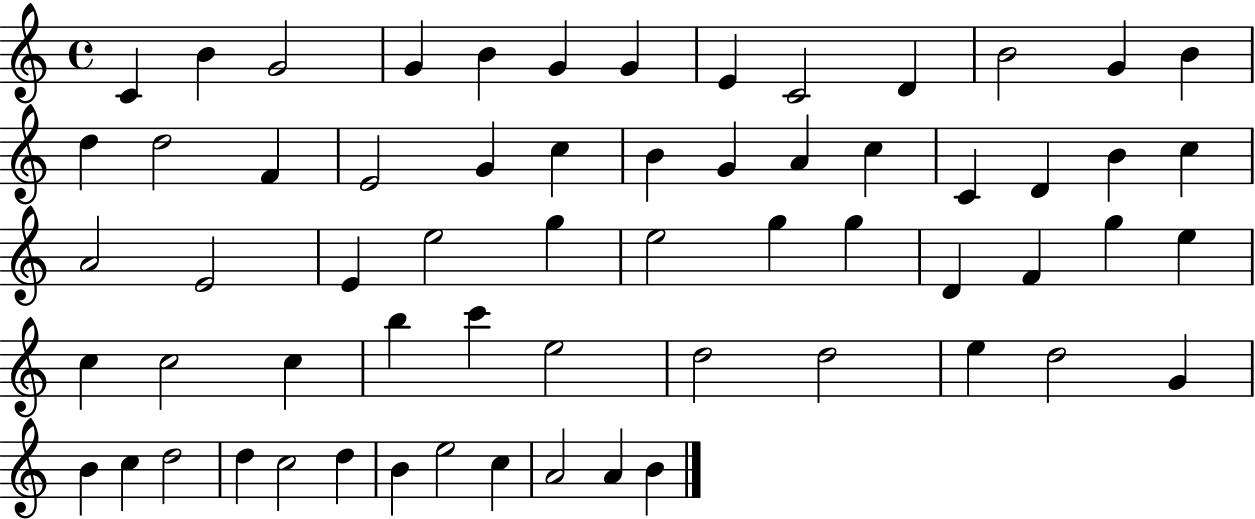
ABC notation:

X:1
T:
M:C
L:1/8
K:C
C2 B2 G4 | G2 B2 G2 G2 | E2 C4 D2 | B4 G2 B2 |
d2 d4 F2 | E4 G2 c2 | B2 G2 A2 c2 | C2 D2 B2 c2 |
A4 E4 | E2 e4 g2 | e4 g2 g2 | D2 F2 g2 e2 |
c2 c4 c2 | b2 c'2 e4 | d4 d4 | e2 d4 G2 |
B2 c2 d4 | d2 c4 d2 | B2 e4 c2 | A4 A2 B2 |]